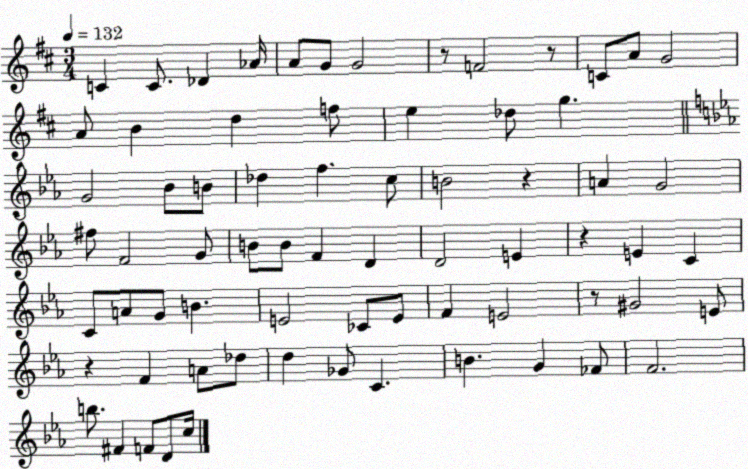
X:1
T:
M:3/4
L:1/8
Q:1/4=132
K:D
=C2 =C3/2 _D2 _A/2 | A G G4 | z =F4 z | =C A G4 |
A B2 d2 =f | e2 _d g3 ||
K:Eb
G4 B =B | _d2 f3 c | =B4 z2 | =A2 G4 |
^f =F4 G | =B =B F2 D2 | D4 =E2 | z2 =E2 C2 |
C =A G =B3 | =E4 _C =E | F2 =E4 | z ^G4 =E |
z2 F2 =A _d | d2 _G C3 | =B3 G2 _F | F6 |
=b3/2 ^F2 =F D c/2 |]